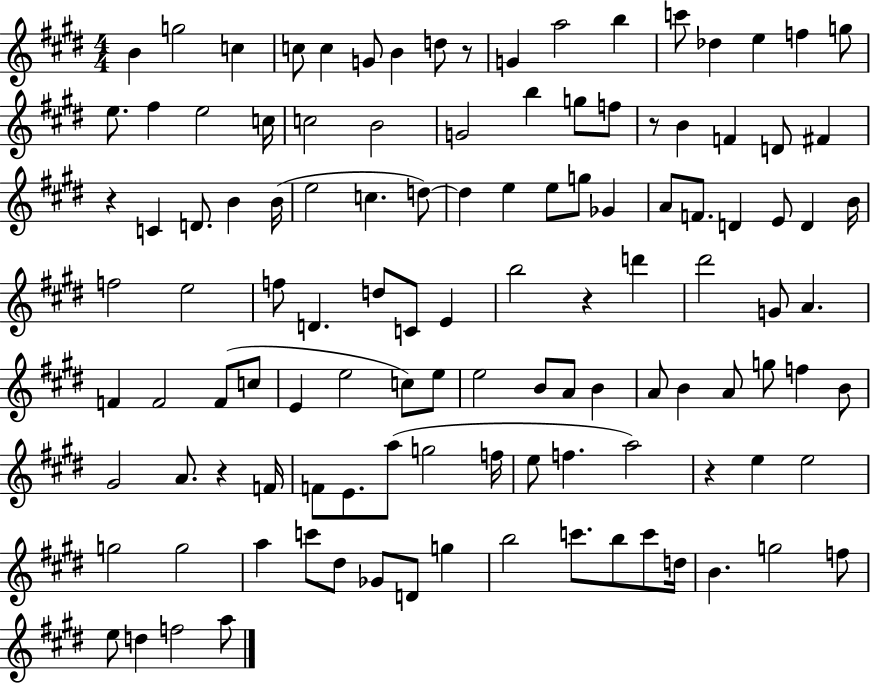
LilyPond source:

{
  \clef treble
  \numericTimeSignature
  \time 4/4
  \key e \major
  b'4 g''2 c''4 | c''8 c''4 g'8 b'4 d''8 r8 | g'4 a''2 b''4 | c'''8 des''4 e''4 f''4 g''8 | \break e''8. fis''4 e''2 c''16 | c''2 b'2 | g'2 b''4 g''8 f''8 | r8 b'4 f'4 d'8 fis'4 | \break r4 c'4 d'8. b'4 b'16( | e''2 c''4. d''8~) | d''4 e''4 e''8 g''8 ges'4 | a'8 f'8. d'4 e'8 d'4 b'16 | \break f''2 e''2 | f''8 d'4. d''8 c'8 e'4 | b''2 r4 d'''4 | dis'''2 g'8 a'4. | \break f'4 f'2 f'8( c''8 | e'4 e''2 c''8) e''8 | e''2 b'8 a'8 b'4 | a'8 b'4 a'8 g''8 f''4 b'8 | \break gis'2 a'8. r4 f'16 | f'8 e'8. a''8( g''2 f''16 | e''8 f''4. a''2) | r4 e''4 e''2 | \break g''2 g''2 | a''4 c'''8 dis''8 ges'8 d'8 g''4 | b''2 c'''8. b''8 c'''8 d''16 | b'4. g''2 f''8 | \break e''8 d''4 f''2 a''8 | \bar "|."
}